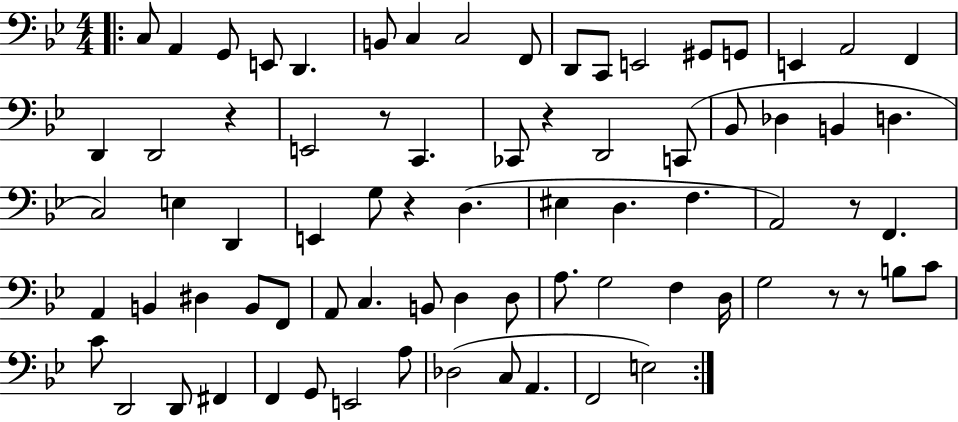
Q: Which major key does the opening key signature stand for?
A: Bb major